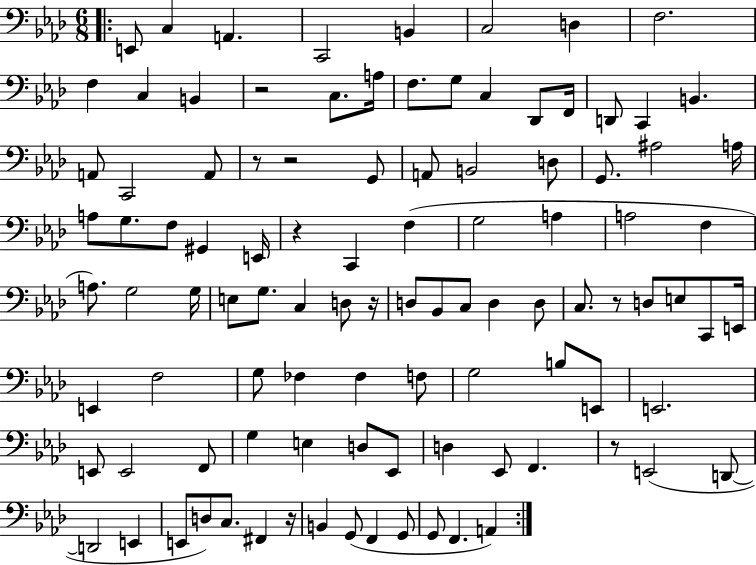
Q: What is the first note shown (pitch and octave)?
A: E2